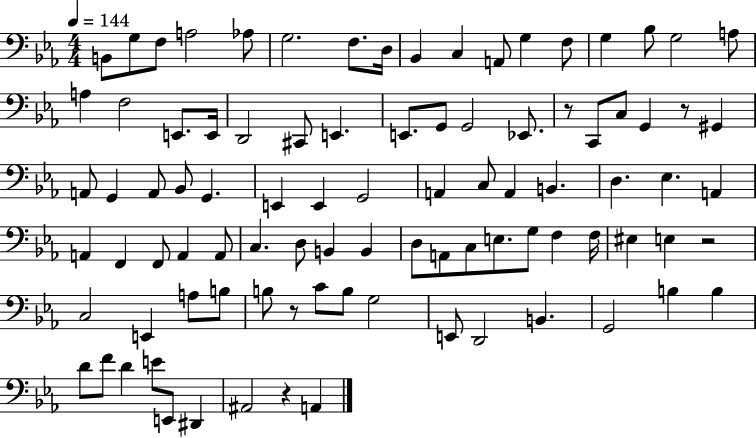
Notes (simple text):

B2/e G3/e F3/e A3/h Ab3/e G3/h. F3/e. D3/s Bb2/q C3/q A2/e G3/q F3/e G3/q Bb3/e G3/h A3/e A3/q F3/h E2/e. E2/s D2/h C#2/e E2/q. E2/e. G2/e G2/h Eb2/e. R/e C2/e C3/e G2/q R/e G#2/q A2/e G2/q A2/e Bb2/e G2/q. E2/q E2/q G2/h A2/q C3/e A2/q B2/q. D3/q. Eb3/q. A2/q A2/q F2/q F2/e A2/q A2/e C3/q. D3/e B2/q B2/q D3/e A2/e C3/e E3/e. G3/e F3/q F3/s E#3/q E3/q R/h C3/h E2/q A3/e B3/e B3/e R/e C4/e B3/e G3/h E2/e D2/h B2/q. G2/h B3/q B3/q D4/e F4/e D4/q E4/e E2/e D#2/q A#2/h R/q A2/q